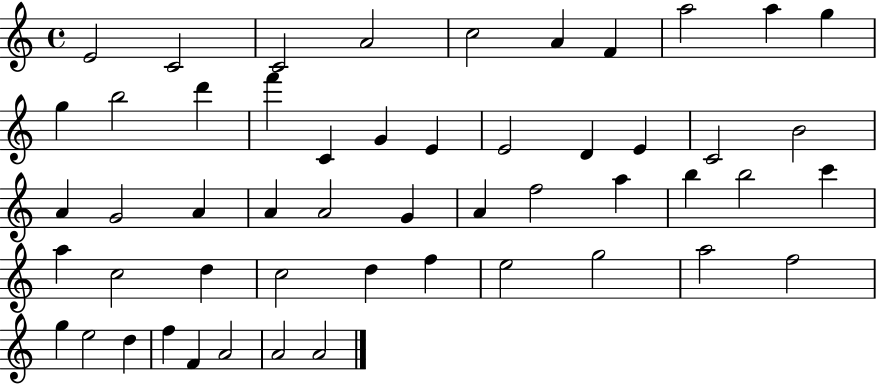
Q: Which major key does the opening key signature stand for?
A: C major